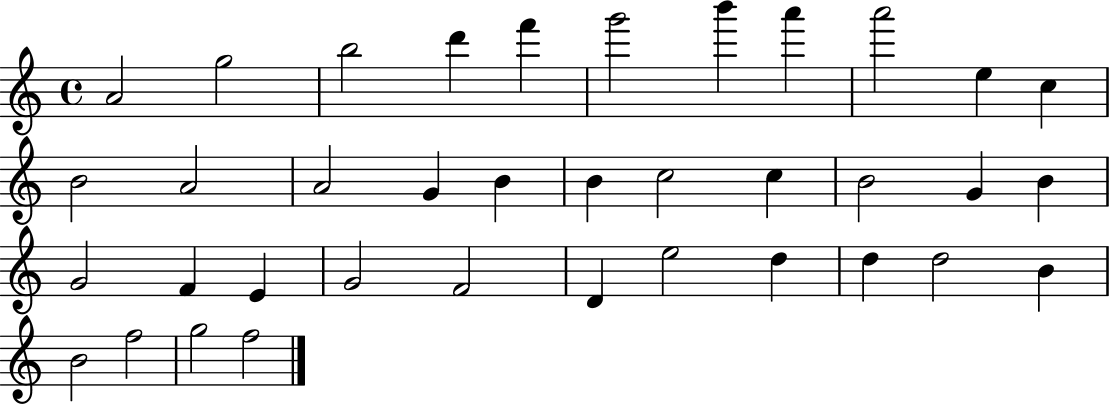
{
  \clef treble
  \time 4/4
  \defaultTimeSignature
  \key c \major
  a'2 g''2 | b''2 d'''4 f'''4 | g'''2 b'''4 a'''4 | a'''2 e''4 c''4 | \break b'2 a'2 | a'2 g'4 b'4 | b'4 c''2 c''4 | b'2 g'4 b'4 | \break g'2 f'4 e'4 | g'2 f'2 | d'4 e''2 d''4 | d''4 d''2 b'4 | \break b'2 f''2 | g''2 f''2 | \bar "|."
}